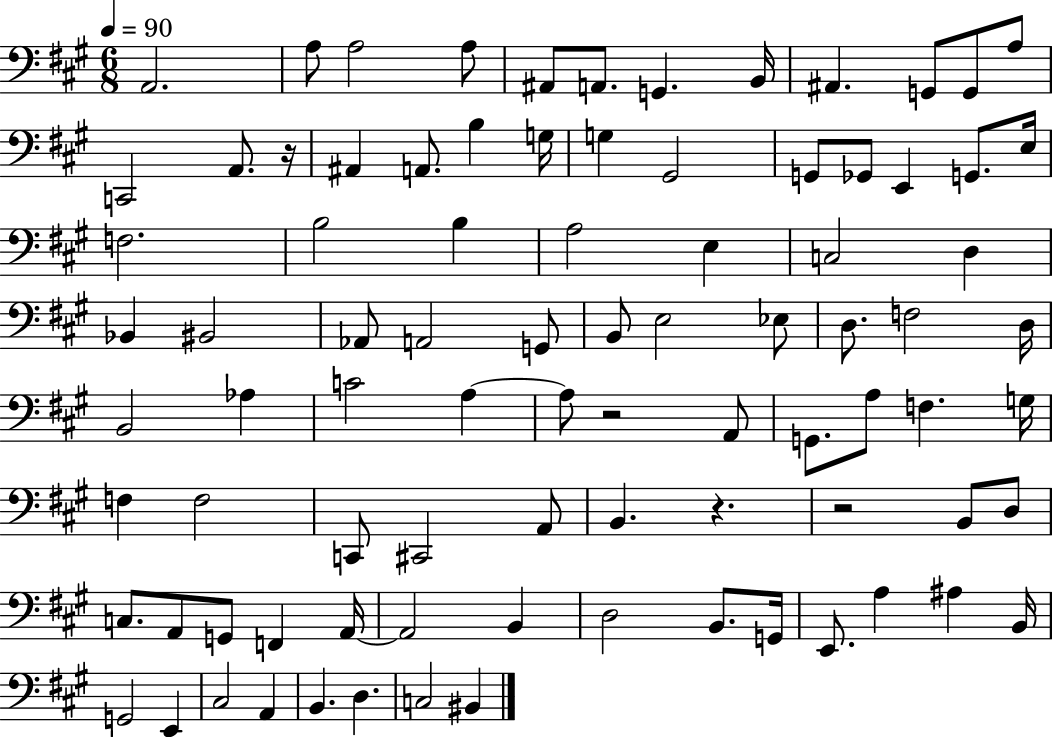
{
  \clef bass
  \numericTimeSignature
  \time 6/8
  \key a \major
  \tempo 4 = 90
  a,2. | a8 a2 a8 | ais,8 a,8. g,4. b,16 | ais,4. g,8 g,8 a8 | \break c,2 a,8. r16 | ais,4 a,8. b4 g16 | g4 gis,2 | g,8 ges,8 e,4 g,8. e16 | \break f2. | b2 b4 | a2 e4 | c2 d4 | \break bes,4 bis,2 | aes,8 a,2 g,8 | b,8 e2 ees8 | d8. f2 d16 | \break b,2 aes4 | c'2 a4~ | a8 r2 a,8 | g,8. a8 f4. g16 | \break f4 f2 | c,8 cis,2 a,8 | b,4. r4. | r2 b,8 d8 | \break c8. a,8 g,8 f,4 a,16~ | a,2 b,4 | d2 b,8. g,16 | e,8. a4 ais4 b,16 | \break g,2 e,4 | cis2 a,4 | b,4. d4. | c2 bis,4 | \break \bar "|."
}